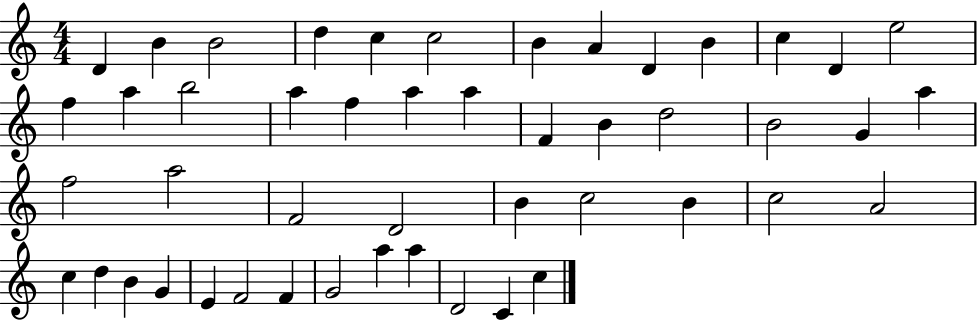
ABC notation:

X:1
T:
M:4/4
L:1/8
K:C
D2 B2 B4 | d2 c2 c4 | B2 A2 D2 B2 | c2 D2 e4 |
f2 a2 b4 | a2 f2 a2 a2 | F2 B2 d4 | B4 G2 a2 |
f4 a4 | F4 D4 | B2 c4 B2 | c4 A4 |
c2 d2 B2 G2 | E2 F4 F2 | G4 a2 a2 | D4 C2 c2 |]